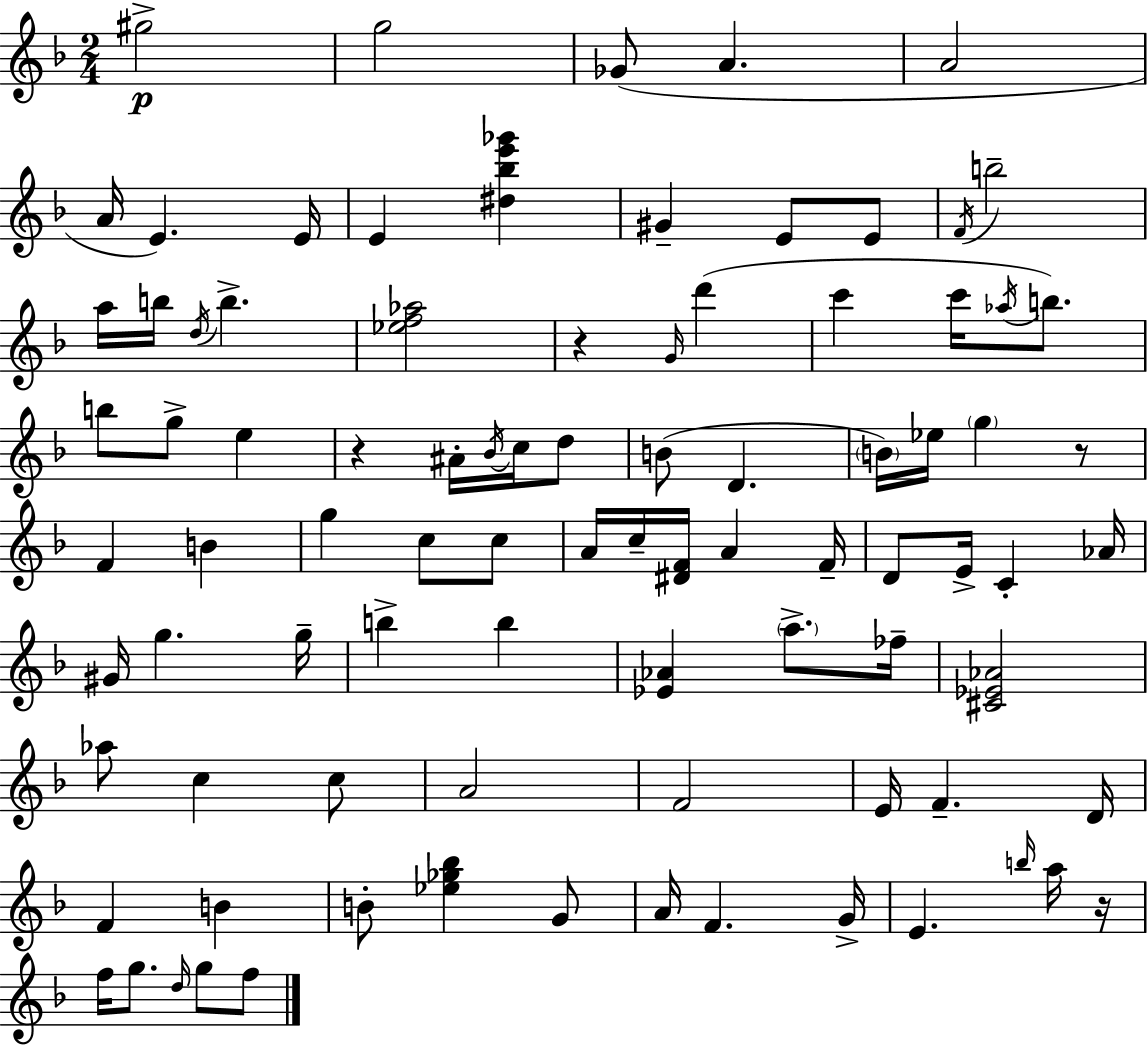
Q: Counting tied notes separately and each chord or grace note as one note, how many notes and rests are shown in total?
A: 89